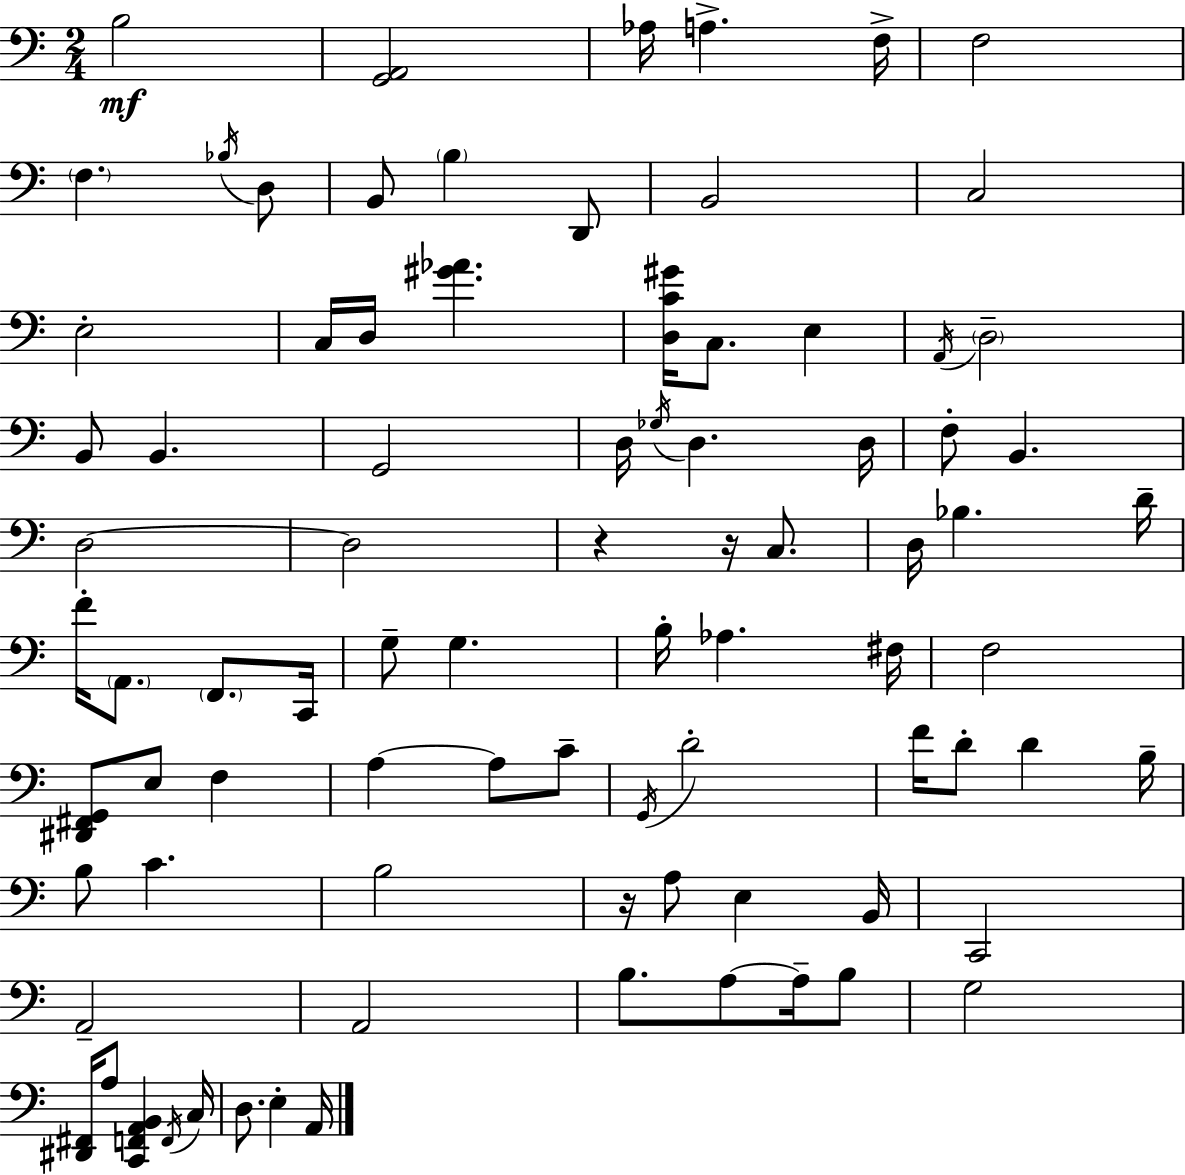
B3/h [G2,A2]/h Ab3/s A3/q. F3/s F3/h F3/q. {Bb3/s} D3/e B2/e B3/q D2/e B2/h C3/h E3/h C3/s D3/s [G#4,Ab4]/q. [D3,C4,G#4]/s C3/e. E3/q {A2/s} D3/h B2/e B2/q. G2/h D3/s {Gb3/s} D3/q. D3/s F3/e B2/q. D3/h D3/h R/q R/s C3/e. D3/s Bb3/q. D4/s F4/s A2/e. F2/e. C2/s G3/e G3/q. B3/s Ab3/q. F#3/s F3/h [D#2,F#2,G2]/e E3/e F3/q A3/q A3/e C4/e {G2/s} D4/h F4/s D4/e D4/q B3/s B3/e C4/q. B3/h R/s A3/e E3/q B2/s C2/h A2/h A2/h B3/e. A3/e A3/s B3/e G3/h [D#2,F#2]/s A3/e [C2,F2,A2,B2]/q {F2/s} C3/s D3/e. E3/q A2/s